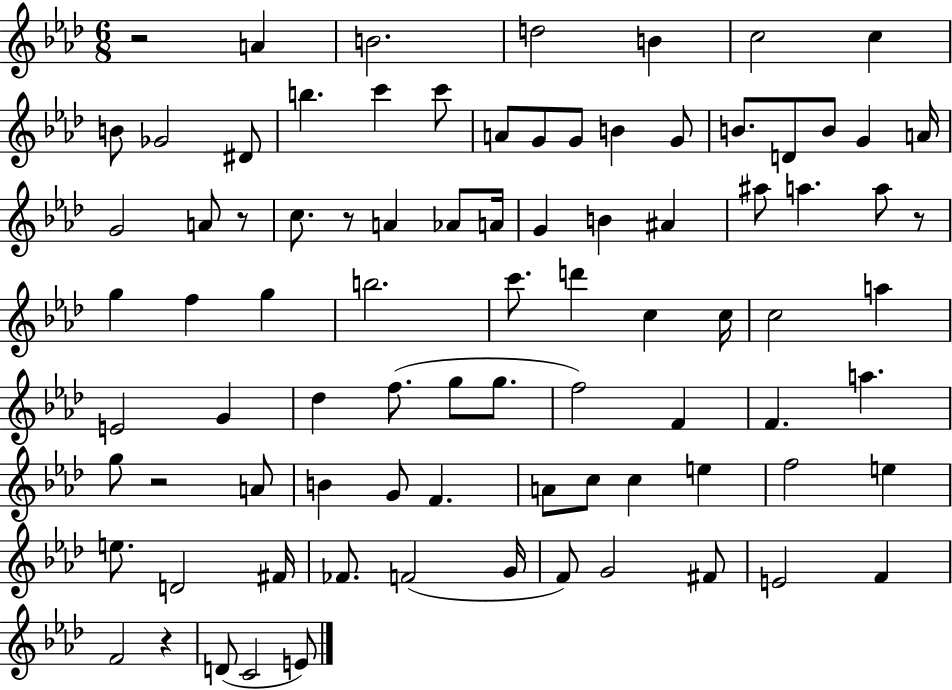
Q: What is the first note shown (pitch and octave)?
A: A4